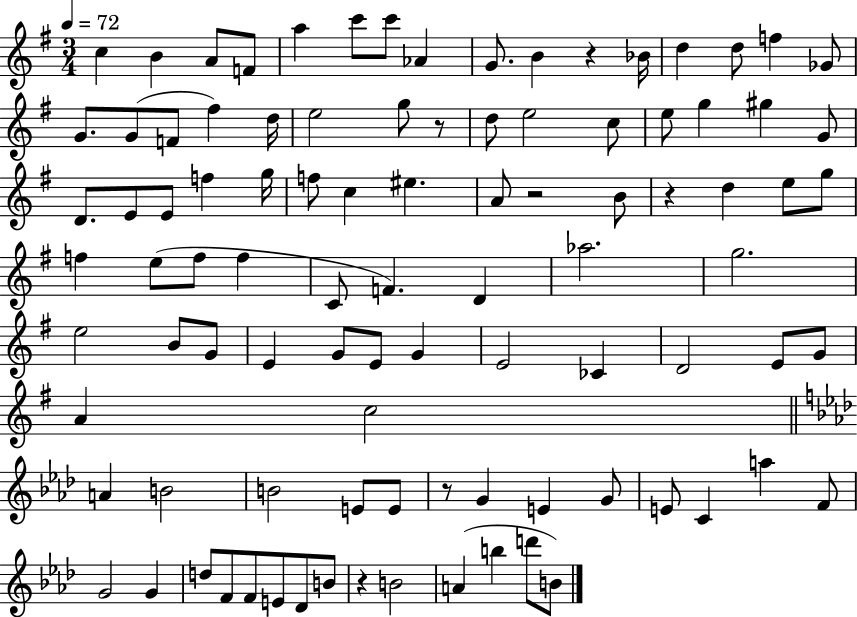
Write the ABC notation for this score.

X:1
T:
M:3/4
L:1/8
Q:1/4=72
K:G
c2 B2 A =F | a2 c' c' _A2 | G3/2 B2 z2 _B/2 | d2 d =f2 _G |
G3/2 (G =F ^f2) d/2 | e4 g z | d e4 c | e g2 ^g2 =G |
D3/2 E E =f2 g/2 | =f c2 ^e3 | A z4 B | z2 d2 e g |
=f2 (e =f =f2 | C =F3) D2 | _a6 | g6 |
e4 B G | E2 G E G2 | E4 _C2 | D4 E G |
A2 c4 ||
K:Fm
=A2 =B4 | =B4 =E =E | z G2 =E2 G | =E C2 =a2 F |
G4 G2 | =d F F =E _D =B | z2 =B4 | (=A2 =b2 =d' =B) |]